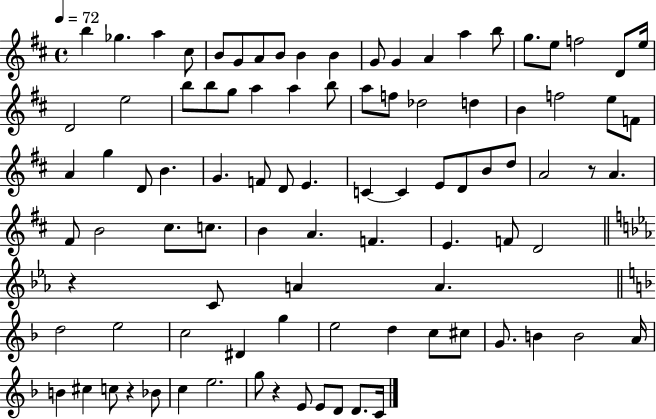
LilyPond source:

{
  \clef treble
  \time 4/4
  \defaultTimeSignature
  \key d \major
  \tempo 4 = 72
  b''4 ges''4. a''4 cis''8 | b'8 g'8 a'8 b'8 b'4 b'4 | g'8 g'4 a'4 a''4 b''8 | g''8. e''8 f''2 d'8 e''16 | \break d'2 e''2 | b''8 b''8 g''8 a''4 a''4 b''8 | a''8 f''8 des''2 d''4 | b'4 f''2 e''8 f'8 | \break a'4 g''4 d'8 b'4. | g'4. f'8 d'8 e'4. | c'4~ c'4 e'8 d'8 b'8 d''8 | a'2 r8 a'4. | \break fis'8 b'2 cis''8. c''8. | b'4 a'4. f'4. | e'4. f'8 d'2 | \bar "||" \break \key c \minor r4 c'8 a'4 a'4. | \bar "||" \break \key d \minor d''2 e''2 | c''2 dis'4 g''4 | e''2 d''4 c''8 cis''8 | g'8. b'4 b'2 a'16 | \break b'4 cis''4 c''8 r4 bes'8 | c''4 e''2. | g''8 r4 e'8 e'8 d'8 d'8. c'16 | \bar "|."
}